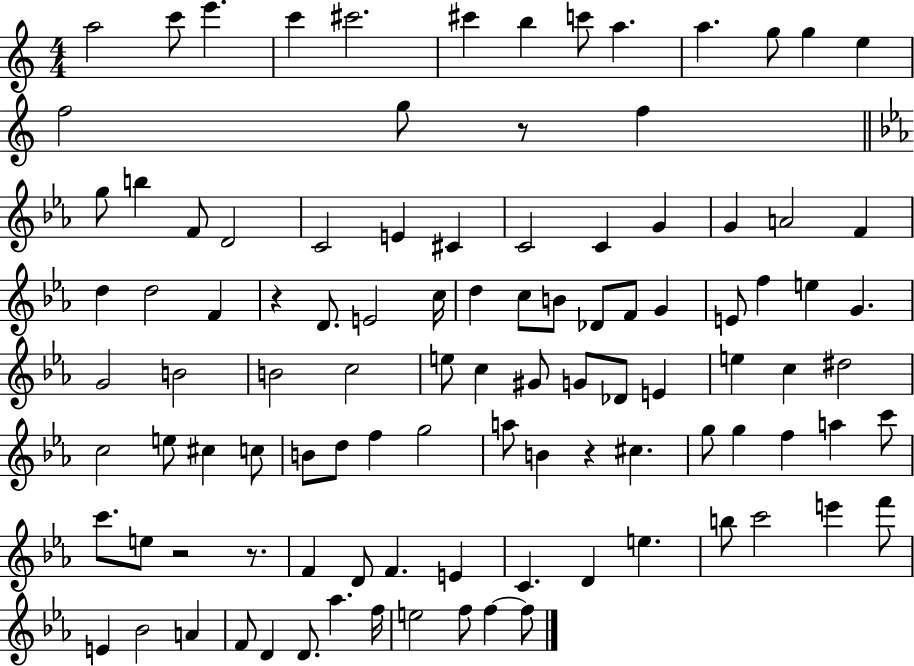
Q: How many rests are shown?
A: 5